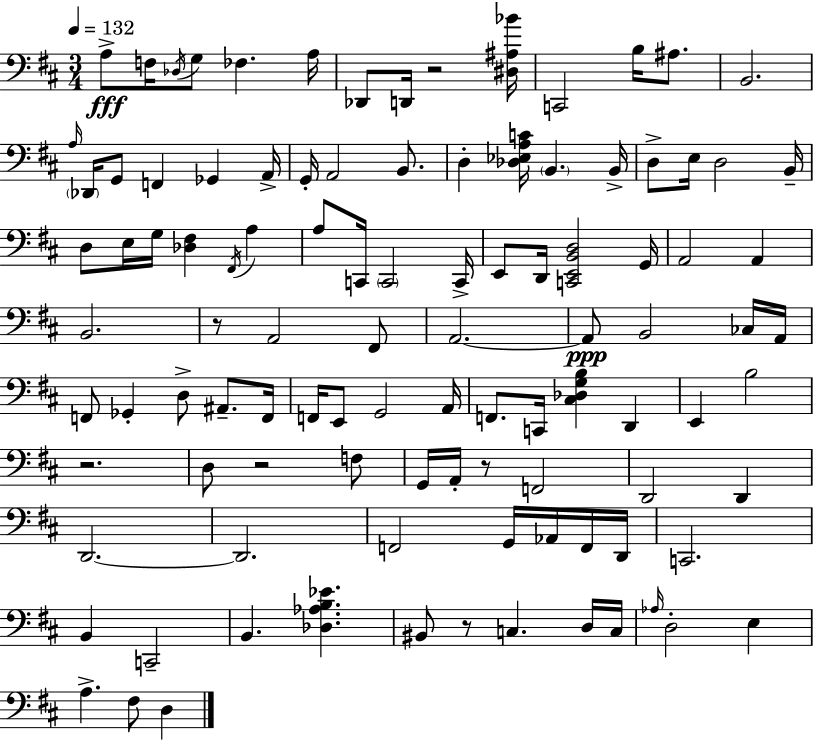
X:1
T:
M:3/4
L:1/8
Q:1/4=132
K:D clef=bass
!fff!!accent!A, =F,/2 {/_D,/2} G, _F,3 A,/2 | _D,, =D,,/2 z4 [^D,^A,_B]/2 | =C,,4 B,/2 ^A,3/2 | B,,6 |
{A,/2} _D,,/2 G,, =F,,2 _G,,2 !accent!A,,/2 | .G,,/2 A,,4 B,,3/2 | .D,2 [_D,_E,A,=C]/2 B,,3 !accent!B,,/2 | !accent!D, E,/2 D,4 !tenuto!B,,/2 |
D, E,/2 G,/2 [_D,F,]2 {/F,,/2} A,2 | A, =C,,/2 =C,,4 !accent!=C,,/2 | E,, D,,/2 [=C,,E,,B,,D,]4 G,,/2 | A,,4 A,,2 |
B,,6 | z A,,4 F,, | A,,6- | !ppp!A,, B,,4 _C,/2 A,,/2 |
=F,, ._G,,2 !accent!D, !tenuto!^A,,3/2 =F,,/2 | =F,,/2 E,, G,,4 A,,/2 | =F,,3/2 =C,,/2 [^C,_D,G,B,]2 =D,,2 | E,,2 B,4 |
z6 | D, z4 =F, | G,,/2 .A,,/2 z =F,,4 | D,,4 D,,2 |
D,,6- | D,,6 | =F,,4 G,,/2 _A,,/2 =F,,/2 D,,/2 | =C,,6 |
B,,2 !tenuto!=C,,4 | B,,3 [_D,_A,B,_E]3 | ^B,, z =C,3 D,/2 =C,/2 | {_A,/2} .D,4 E,2 |
!accent!A,3 F, D,2 |]